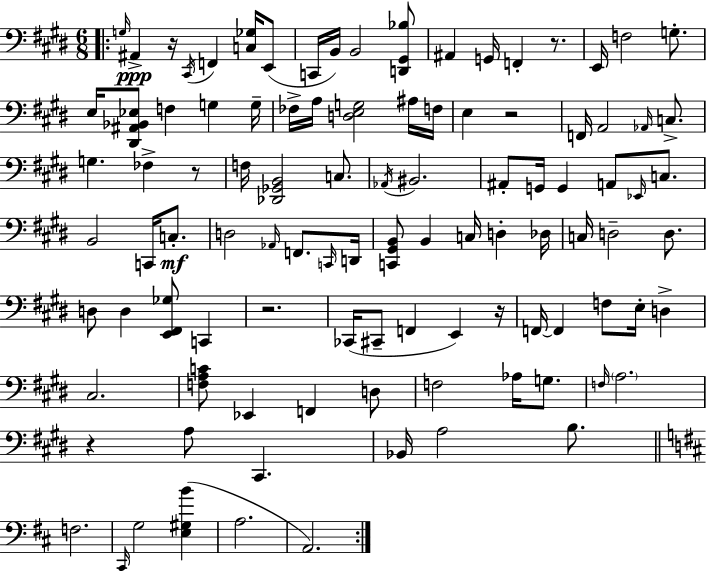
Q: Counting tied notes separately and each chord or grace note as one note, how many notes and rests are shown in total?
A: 101